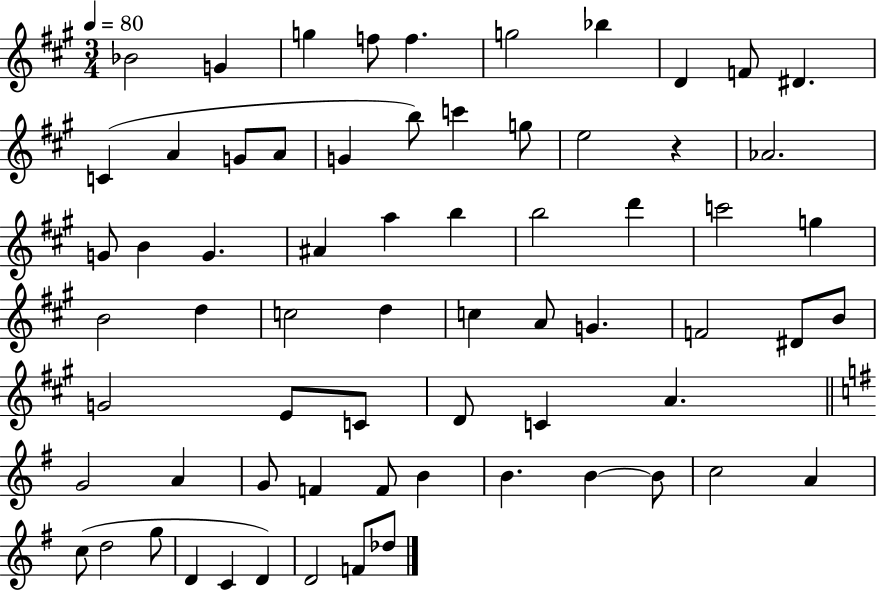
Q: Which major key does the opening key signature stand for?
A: A major